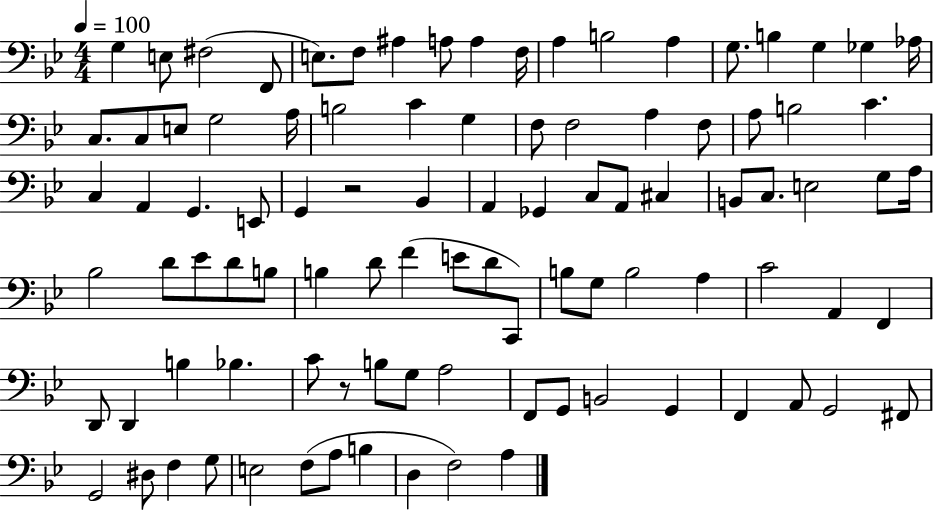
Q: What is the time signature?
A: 4/4